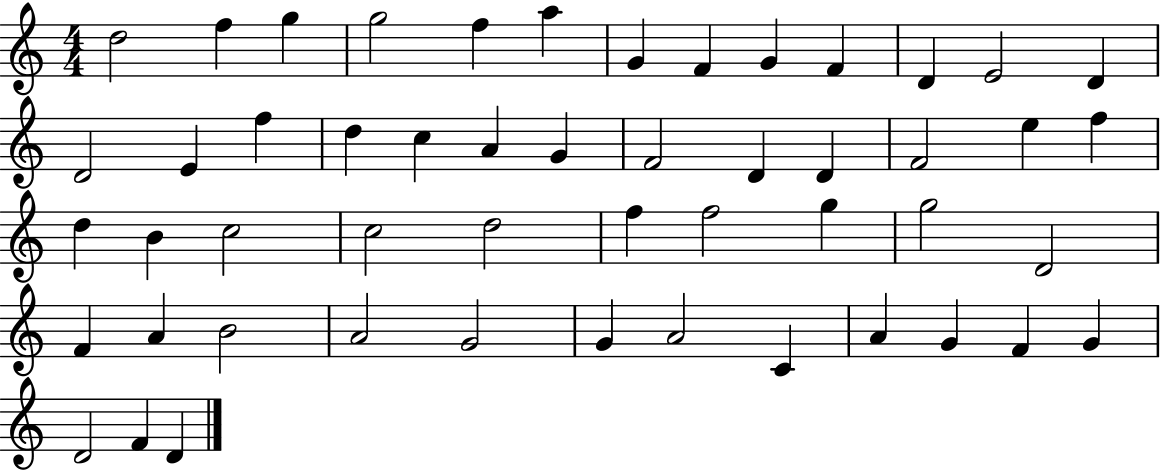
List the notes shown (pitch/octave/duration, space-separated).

D5/h F5/q G5/q G5/h F5/q A5/q G4/q F4/q G4/q F4/q D4/q E4/h D4/q D4/h E4/q F5/q D5/q C5/q A4/q G4/q F4/h D4/q D4/q F4/h E5/q F5/q D5/q B4/q C5/h C5/h D5/h F5/q F5/h G5/q G5/h D4/h F4/q A4/q B4/h A4/h G4/h G4/q A4/h C4/q A4/q G4/q F4/q G4/q D4/h F4/q D4/q